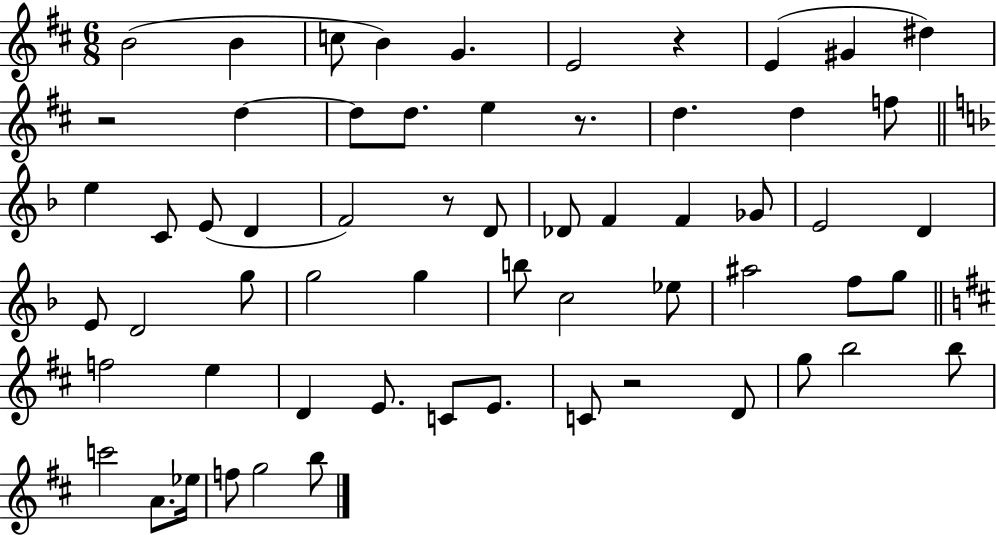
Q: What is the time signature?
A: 6/8